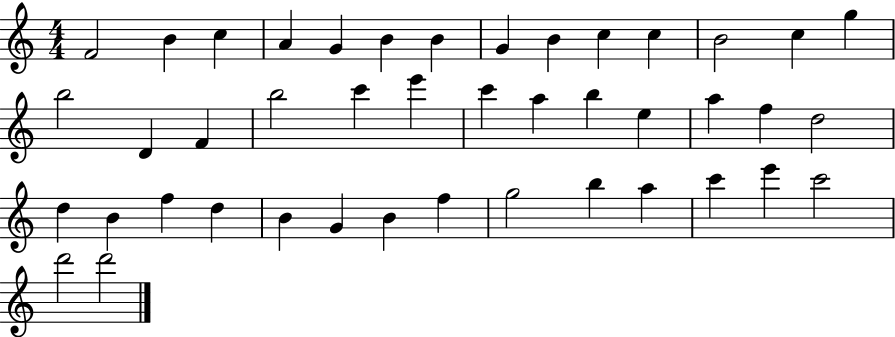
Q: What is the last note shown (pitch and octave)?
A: D6